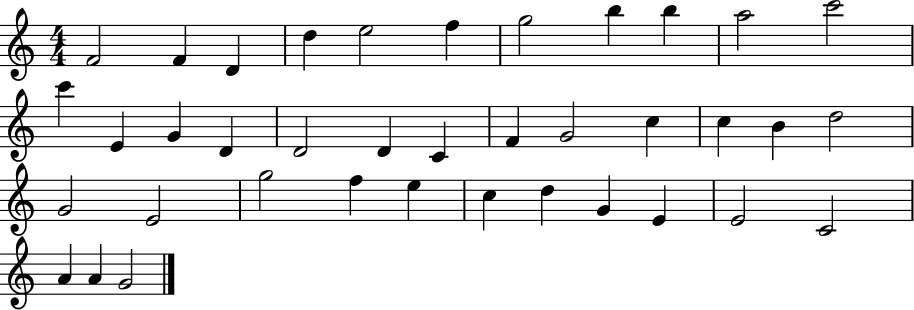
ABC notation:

X:1
T:
M:4/4
L:1/8
K:C
F4 F2 D2 | d2 e4 f2 | g4 b2 b2 | a4 c'4 |
c'2 E2 G2 D2 | D4 D2 C2 | F2 G4 c2 | c2 B2 d4 |
G4 E4 | g4 f2 e2 | c2 d2 G2 E2 | E4 C4 |
A2 A2 G4 |]